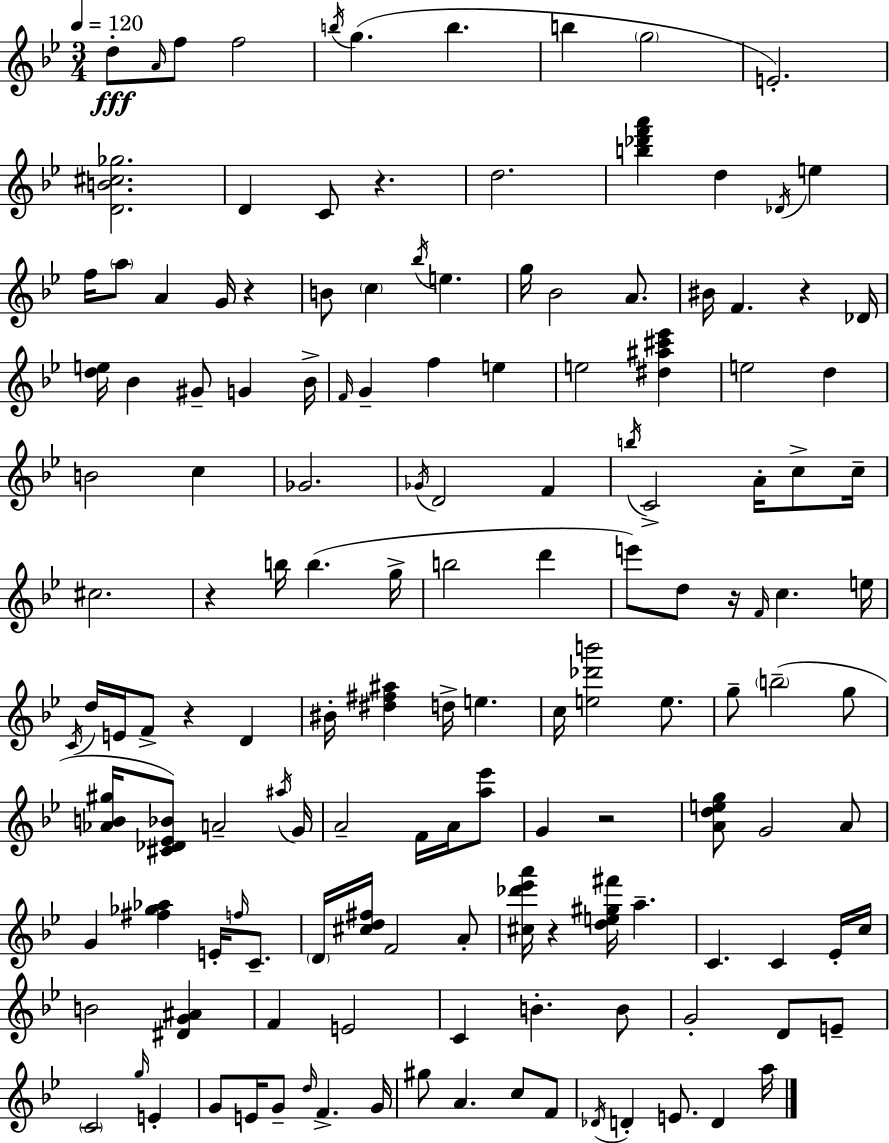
X:1
T:
M:3/4
L:1/8
Q:1/4=120
K:Gm
!fff!.d {A/2} f f4 | {/=b/2} (g3 =b3 | =b2 g4 | .=E6) |
[D=B^c_g]6 | D2 C z3 | d6 | [=b_d'f'a']2 =d2 {/_D/2} =e2 |
f/2 a A2 G/2 z2 | =B c2 {/_b/2} =e3 | g/2 B4 A3/2 | ^B/2 F3 z2 _D/2 |
[d=e]/2 B2 !tenuto!^G =G2 !accent!B/2 | {F/2} !tenuto!G2 f2 =e2 | =e4 [^d^a^c'_e']2 | =e4 d2 |
=B4 c2 | _G6 | {/_G/2} D4 F2 | {/=b/2} !accent!C4 .A/2 !accent!c !tenuto!c/2 |
^c6 | z2 =b/2 (=b3 !accent!g/2 | =b4 d'2 | =e') d z/2 {F/2} c3 =e/2 |
{/C/2} d/2 =E/2 !accent!F z2 D2 | .^B/2 [^d^f^a]2 !accent!=d/2 =e3 | c/2 [=e_d'=b']4 =e3/2 | !tenuto!g (!tenuto!=b4 g |
[_A=B^g]/2 [^C_DE_B]) !tenuto!=A4 {/^a/2} =G/2 | !tenuto!A4 F/2 A/2 [ae'] | G2 z4 | [Ad=eg] G4 A |
G2 [^f_g_a]2 .=E/2 {=f/2} !tenuto!C3/2 | D/2 [^cd^f]/2 =F4 .A | [^c_d'e'a']/2 z2 [=d=e^g^f']/2 !tenuto!a3 | C3 C2 .E/2 c/2 |
=B4 [^DG^A]2 | F2 =E4 | C2 .=B3 =B | .G4 D !tenuto!=E |
C4 {g/2} .=E2 | G =E/2 !tenuto!G {d/2} !accent!F3 G/2 | ^g A3 c F | {/_D/2} .=D2 =E3/2 =D2 a/2 |]